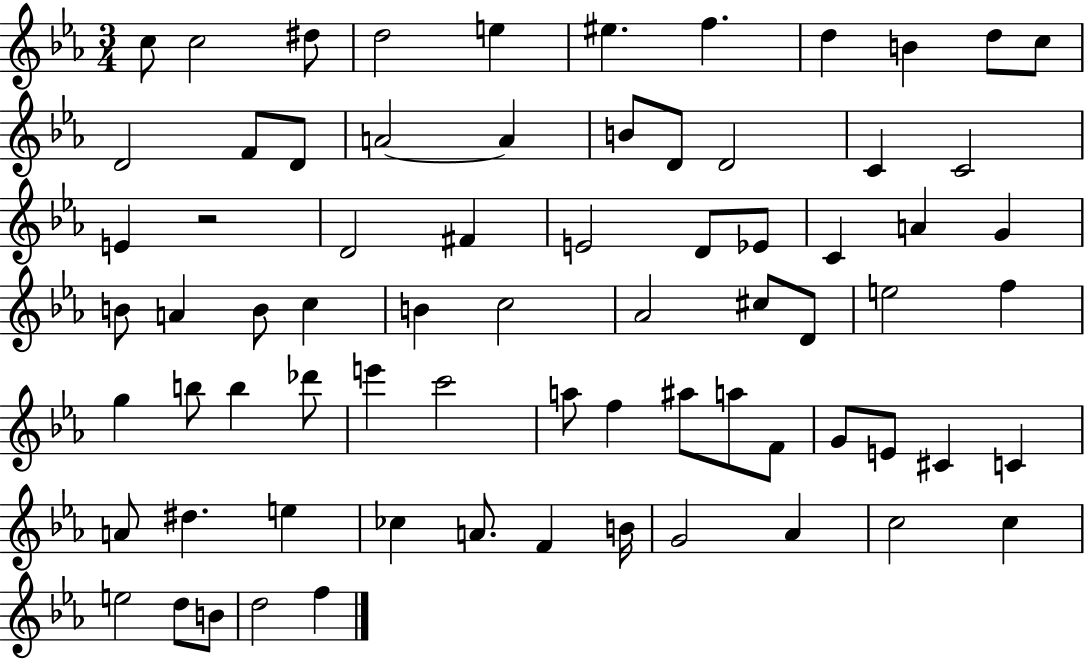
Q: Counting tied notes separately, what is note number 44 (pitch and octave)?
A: B5